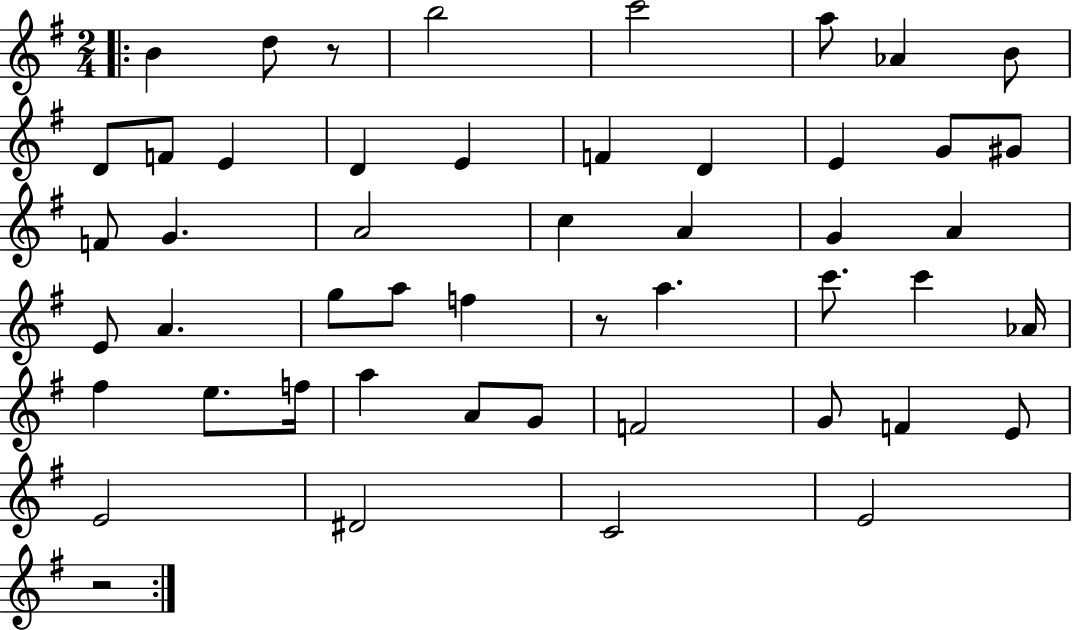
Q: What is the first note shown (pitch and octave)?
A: B4